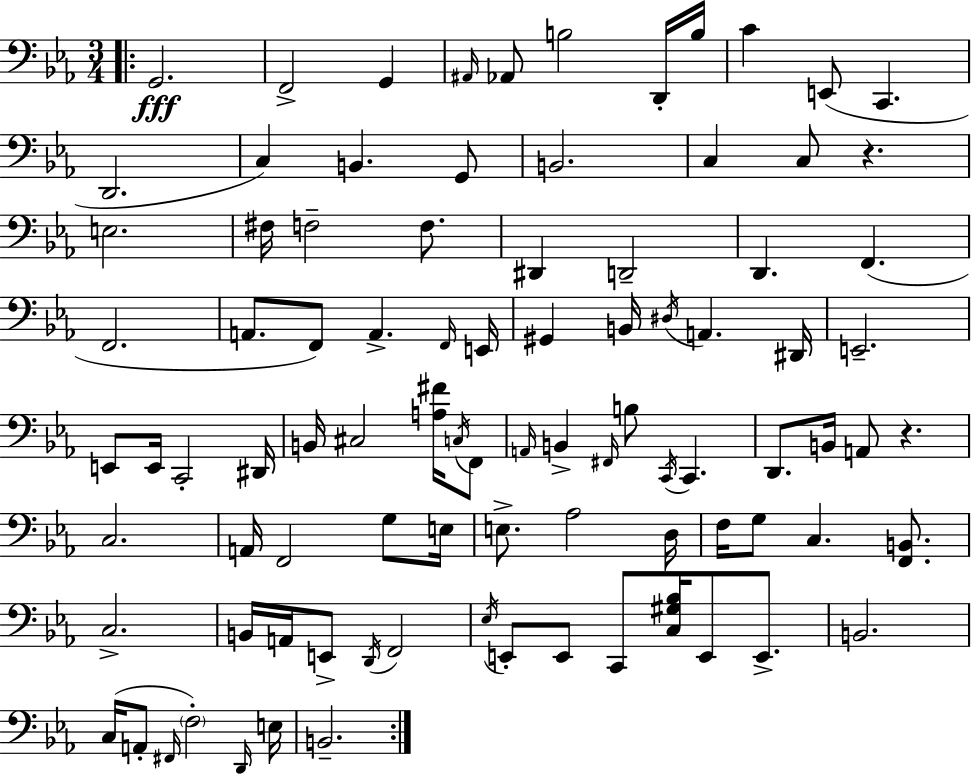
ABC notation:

X:1
T:
M:3/4
L:1/8
K:Cm clef=bass
|: !fff!G,,6 | !accent!F,,4 G,,2 | {^A,,/2} _A,, =B,4 .D,,/2 =B,/2 | C2 (=E,, C,,3 |
D,,6 | C,2) =B,,3 G,, | =B,,6 | C,2 C, z3 |
=E,6 | ^F,/2 !tenuto!=F,4 =F,3/2 | ^D,,2 !tenuto!=D,,4 | D,,3 (F,,3 |
F,,6 | =A,,3/2 F,,) !accent!=A,,3 {F,,/2} =E,,/2 | ^G,,2 =B,,/2 {/^D,/2} =A,,3 ^D,,/2 | !tenuto!=E,,6 |
=E,, =E,,/2 .C,,4 ^D,,/2 | =B,,/2 ^C,4 [=A,^F]/2 {/=C,/2} =F,, | {=A,,/2} !accent!=B,,2 {^F,,/2} =B, {/C,,/2} C,,3 | D,,3/2 =B,,/2 =A,, z3 |
C,6 | =A,,/2 F,,4 G, =E,/2 | !accent!=E,3/2 A,4 D,/2 | F,/2 G, C,3 [F,,=B,,]3/2 |
!accent!C,6 | =B,,/2 =A,,/2 !accent!=E,, {/D,,/2} F,,4 | {/E,/2} .=E,, =E,, C,, [C,^G,B,]/2 =E,, !accent!=E,,3/2 | =B,,6 |
(C,/2 .=A,, {^F,,/2} .=F,4) {D,,/2} =E,/2 | !tenuto!=B,,6 :|